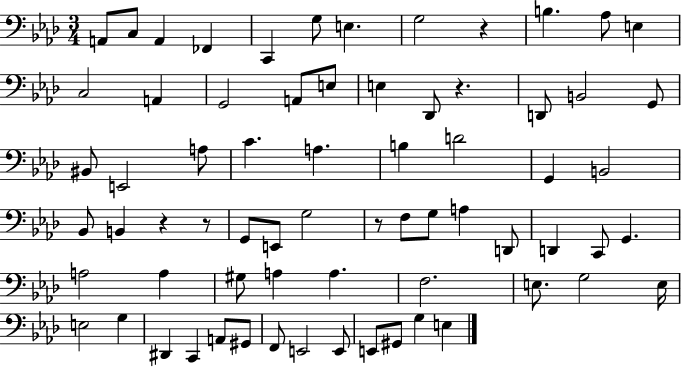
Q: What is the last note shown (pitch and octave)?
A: E3